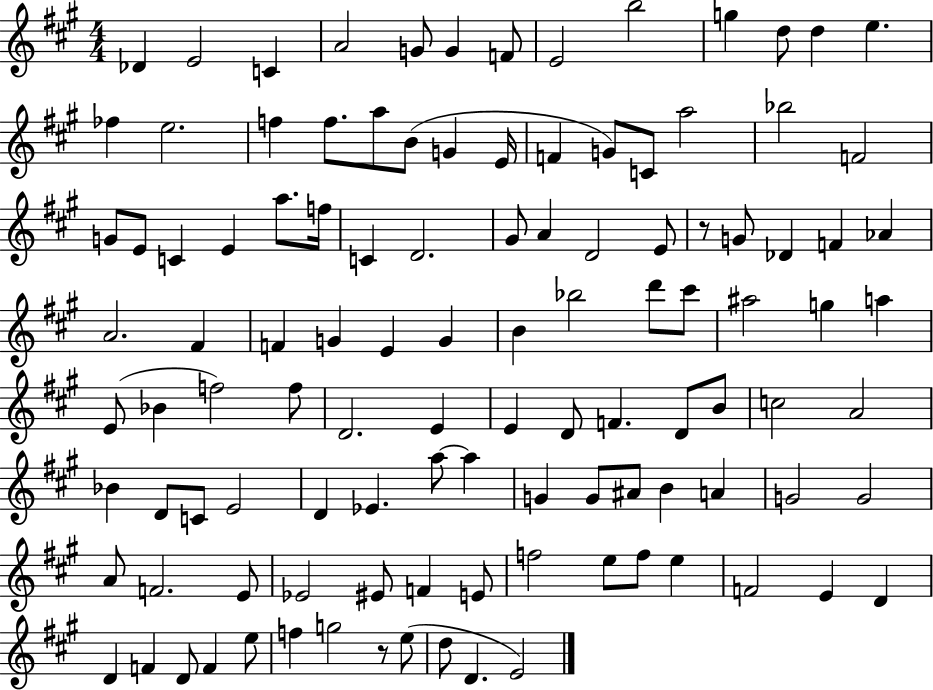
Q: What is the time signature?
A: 4/4